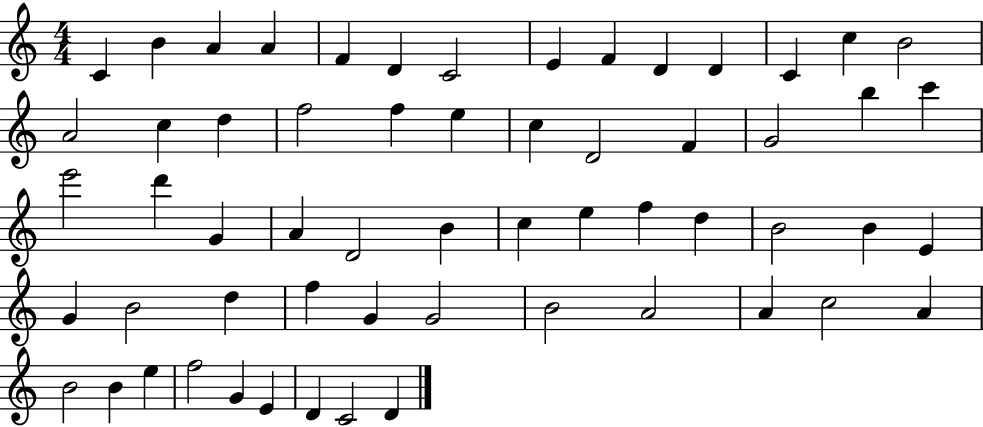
X:1
T:
M:4/4
L:1/8
K:C
C2 B2 A2 A2 | F2 D2 C4 | E2 F2 D2 D2 | C2 c2 B4 |
A4 c2 d2 | f4 f2 e2 | c2 D4 F2 | G4 b2 c'2 |
e'4 d'2 G2 | A2 D4 B2 | c2 e2 f2 d2 | B4 B2 E2 |
G2 B4 d2 | f2 G2 G4 | B4 A4 | A2 c4 A2 |
B4 B2 e2 | f4 G2 E2 | D2 C4 D2 |]